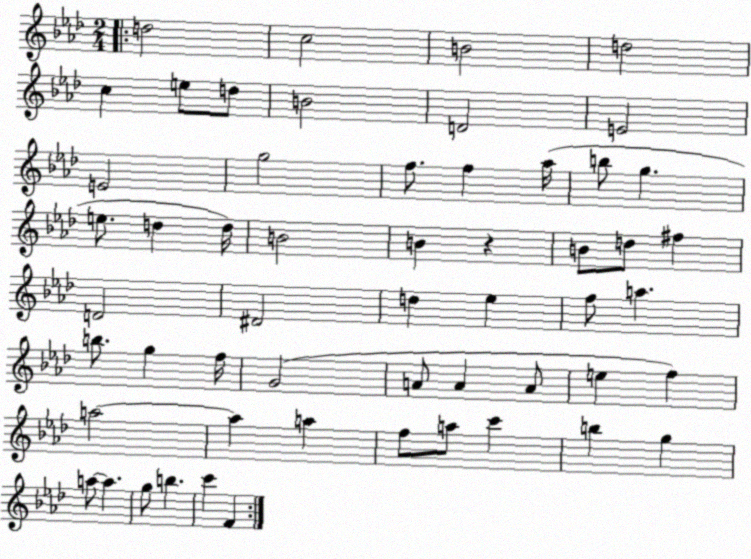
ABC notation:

X:1
T:
M:2/4
L:1/8
K:Ab
|: =d4 | c4 | =B4 | =d4 |
c2 =e =d | =B4 | =D4 | =E4 |
=E4 | g4 | f3/2 f2 (a/2 | =b g3 |
=e3/2 =d2 =d/2) | =B4 | =B2 z2 | =B =d ^f2 |
=D4 | ^D4 | =d2 e2 | f =a3 |
=b3/2 g2 f/2 | (G4 | =A =A2 =A | =e2 f2) |
=a4- | =a2 =a2 | f =a c'2 | =b2 g2 |
=a- =a3 | g =b3 | c'2 F2 :|